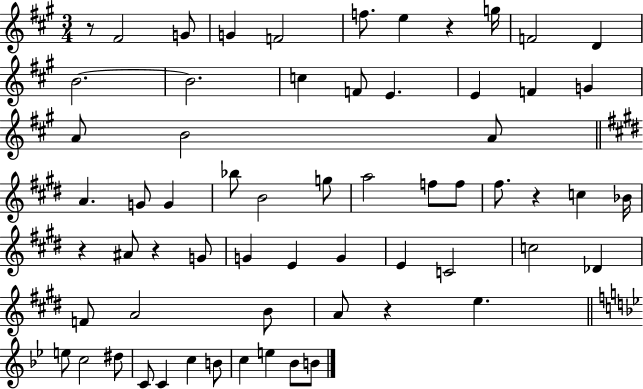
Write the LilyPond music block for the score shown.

{
  \clef treble
  \numericTimeSignature
  \time 3/4
  \key a \major
  r8 fis'2 g'8 | g'4 f'2 | f''8. e''4 r4 g''16 | f'2 d'4 | \break b'2.~ | b'2. | c''4 f'8 e'4. | e'4 f'4 g'4 | \break a'8 b'2 a'8 | \bar "||" \break \key e \major a'4. g'8 g'4 | bes''8 b'2 g''8 | a''2 f''8 f''8 | fis''8. r4 c''4 bes'16 | \break r4 ais'8 r4 g'8 | g'4 e'4 g'4 | e'4 c'2 | c''2 des'4 | \break f'8 a'2 b'8 | a'8 r4 e''4. | \bar "||" \break \key g \minor e''8 c''2 dis''8 | c'8 c'4 c''4 b'8 | c''4 e''4 bes'8 b'8 | \bar "|."
}